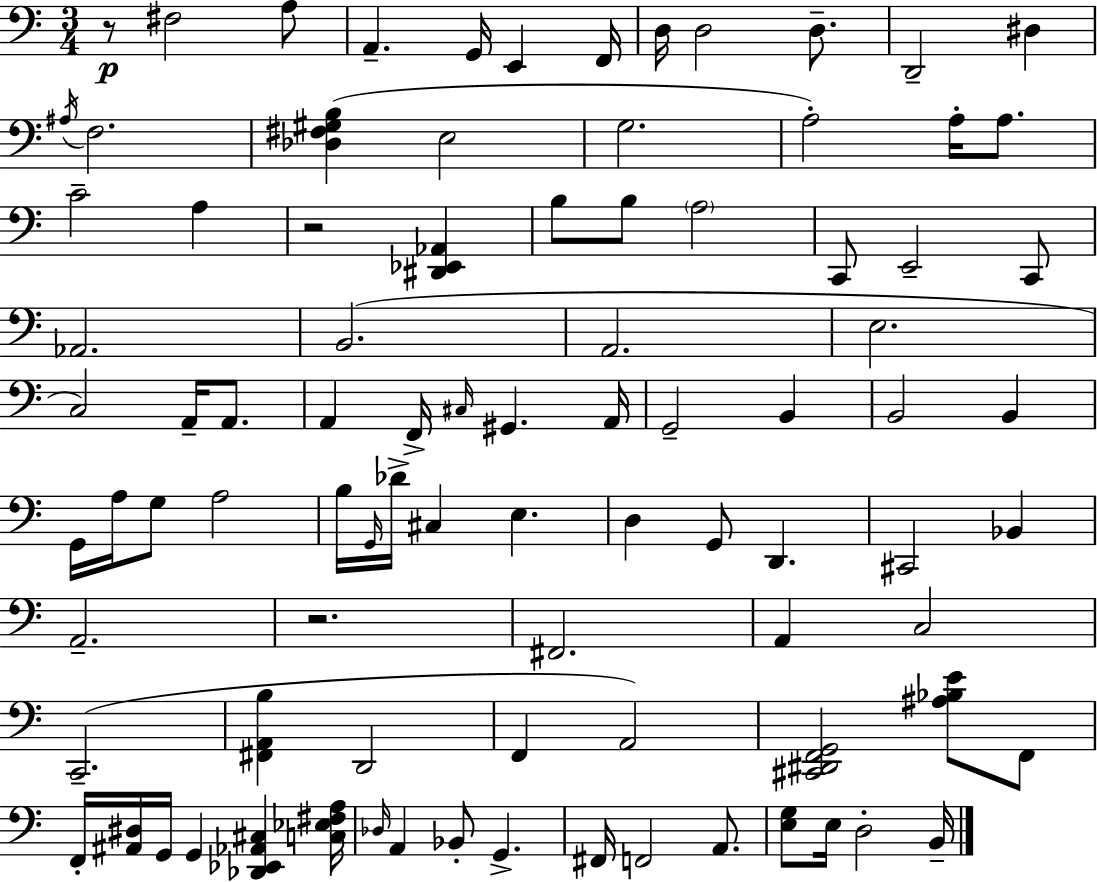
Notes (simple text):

R/e F#3/h A3/e A2/q. G2/s E2/q F2/s D3/s D3/h D3/e. D2/h D#3/q {A#3/s} F3/h. [Db3,F#3,G#3,B3]/q E3/h G3/h. A3/h A3/s A3/e. C4/h A3/q R/h [D#2,Eb2,Ab2]/q B3/e B3/e A3/h C2/e E2/h C2/e Ab2/h. B2/h. A2/h. E3/h. C3/h A2/s A2/e. A2/q F2/s {C#3/s} G#2/q. A2/s G2/h B2/q B2/h B2/q G2/s A3/s G3/e A3/h B3/s {G2/s} Db4/s C#3/q E3/q. D3/q G2/e D2/q. C#2/h Bb2/q A2/h. R/h. F#2/h. A2/q C3/h C2/h. [F#2,A2,B3]/q D2/h F2/q A2/h [C#2,D#2,F2,G2]/h [A#3,Bb3,E4]/e F2/e F2/s [A#2,D#3]/s G2/s G2/q [Db2,Eb2,Ab2,C#3]/q [C3,Eb3,F#3,A3]/s {Db3/s} A2/q Bb2/e G2/q. F#2/s F2/h A2/e. [E3,G3]/e E3/s D3/h B2/s